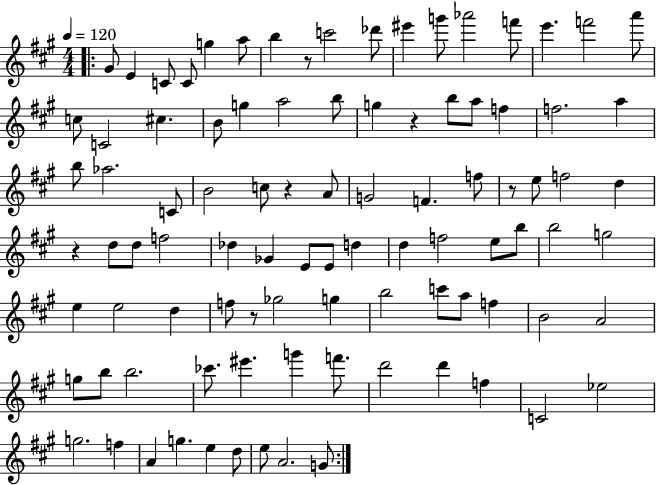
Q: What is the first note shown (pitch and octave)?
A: G#4